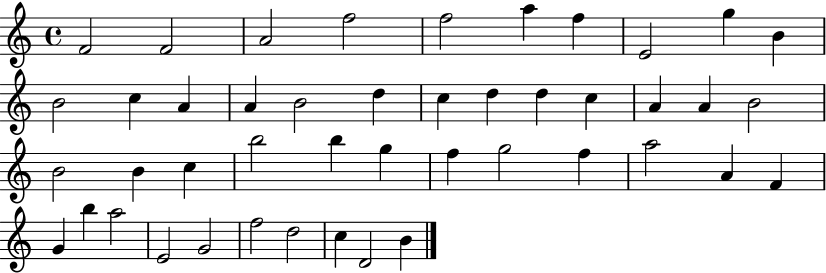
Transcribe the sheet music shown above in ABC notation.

X:1
T:
M:C
L:1/8
K:C
F4 F4 | A4 f4 | f4 a2 f2 | E4 g2 B2 |
B4 c2 A2 | A2 B4 d2 | c2 d2 d2 c2 | A2 A2 B4 |
B4 B2 c2 | b4 b2 g2 | f2 g4 f2 | a4 A2 F2 |
G2 b2 a4 | E4 G4 | f4 d4 | c2 D4 B2 |]